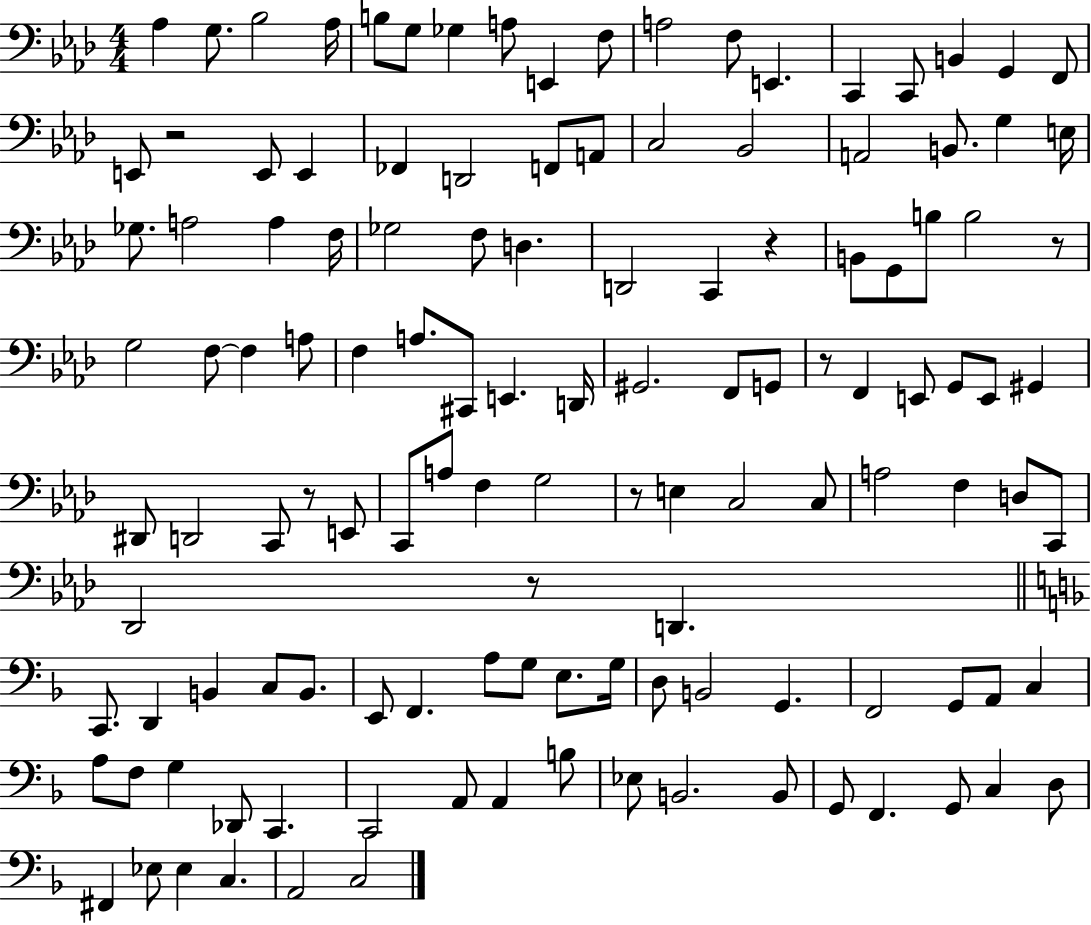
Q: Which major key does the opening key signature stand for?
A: Ab major